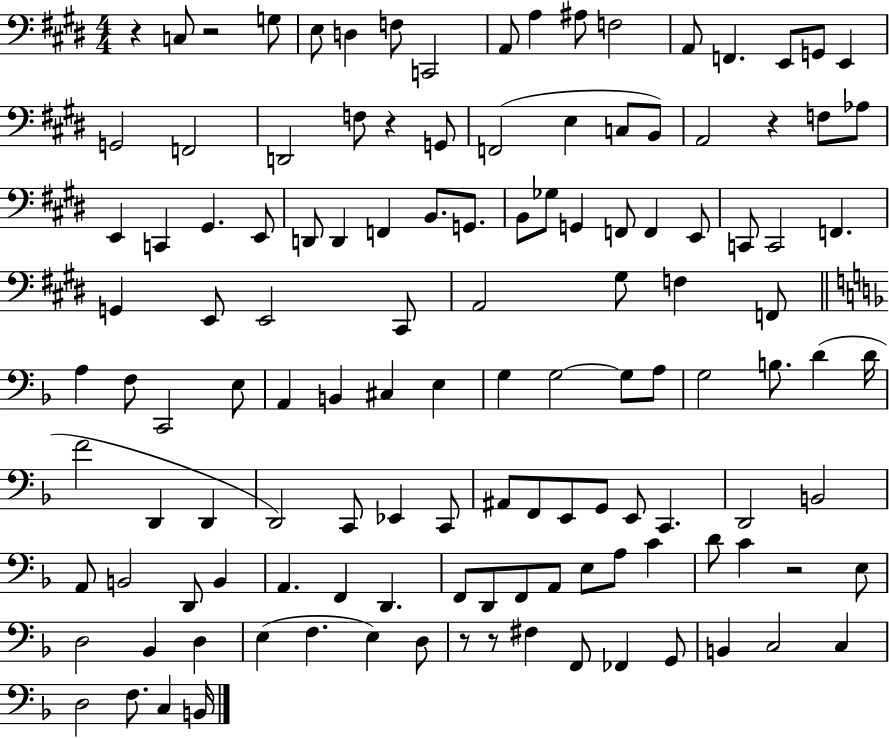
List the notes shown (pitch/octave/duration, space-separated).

R/q C3/e R/h G3/e E3/e D3/q F3/e C2/h A2/e A3/q A#3/e F3/h A2/e F2/q. E2/e G2/e E2/q G2/h F2/h D2/h F3/e R/q G2/e F2/h E3/q C3/e B2/e A2/h R/q F3/e Ab3/e E2/q C2/q G#2/q. E2/e D2/e D2/q F2/q B2/e. G2/e. B2/e Gb3/e G2/q F2/e F2/q E2/e C2/e C2/h F2/q. G2/q E2/e E2/h C#2/e A2/h G#3/e F3/q F2/e A3/q F3/e C2/h E3/e A2/q B2/q C#3/q E3/q G3/q G3/h G3/e A3/e G3/h B3/e. D4/q D4/s F4/h D2/q D2/q D2/h C2/e Eb2/q C2/e A#2/e F2/e E2/e G2/e E2/e C2/q. D2/h B2/h A2/e B2/h D2/e B2/q A2/q. F2/q D2/q. F2/e D2/e F2/e A2/e E3/e A3/e C4/q D4/e C4/q R/h E3/e D3/h Bb2/q D3/q E3/q F3/q. E3/q D3/e R/e R/e F#3/q F2/e Fb2/q G2/e B2/q C3/h C3/q D3/h F3/e. C3/q B2/s